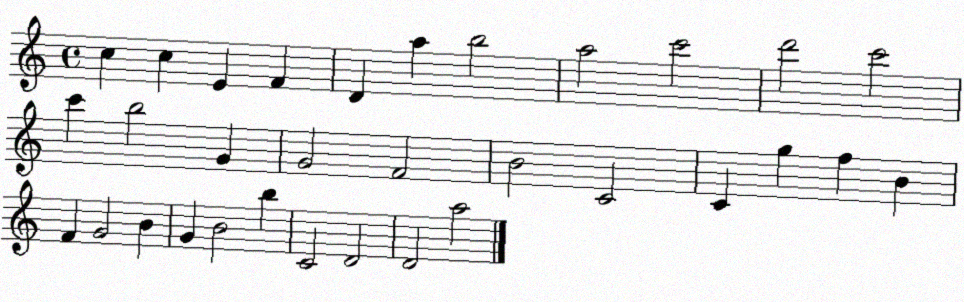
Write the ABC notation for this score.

X:1
T:
M:C
L:1/8
K:C
c2 c2 E2 F2 | D2 a2 b4 | a4 c'4 | d'4 c'4 |
c'2 b4 G2 | G4 F4 | B4 C4 | C2 g2 f2 B2 |
F2 G4 B2 | G2 B4 b2 | C4 D4 | D4 a4 |]